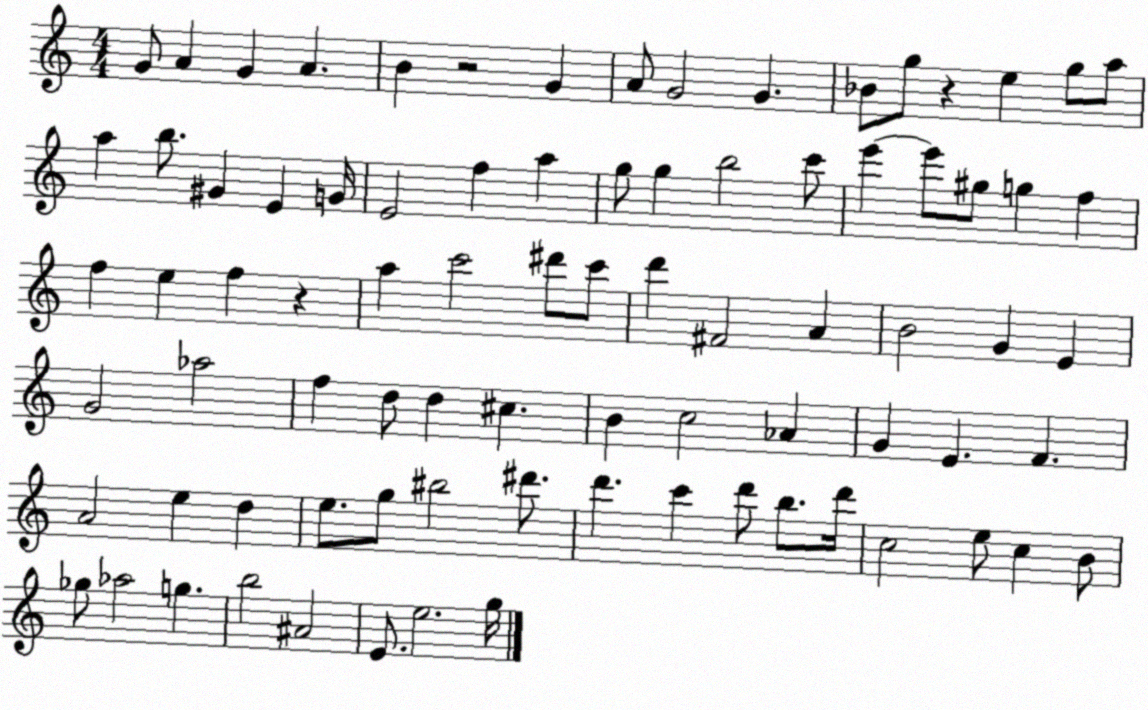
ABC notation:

X:1
T:
M:4/4
L:1/8
K:C
G A2 G2 A3 | B2 z4 G2 | A G4 G3 | _B g z2 e2 g a |
a2 b3/2 ^G2 E2 =G/2 | E4 f2 a2 | g g2 b4 c' | e'2- e' ^g =g2 f2 |
f2 e2 f2 z2 | a2 c'4 ^d' c' | d'2 ^F4 A2 | B4 G2 E2 |
G4 _a4 | f2 d d2 ^c3 | B2 c4 _A2 | G2 E3 F3 |
A4 e2 d2 | e3/2 g ^b4 ^d'3/2 | d'3 c'2 d' b3/2 d'/2 | c4 e c2 B |
_g _a4 =g3 | b4 ^A4 | E3/2 e6 g/2 |]